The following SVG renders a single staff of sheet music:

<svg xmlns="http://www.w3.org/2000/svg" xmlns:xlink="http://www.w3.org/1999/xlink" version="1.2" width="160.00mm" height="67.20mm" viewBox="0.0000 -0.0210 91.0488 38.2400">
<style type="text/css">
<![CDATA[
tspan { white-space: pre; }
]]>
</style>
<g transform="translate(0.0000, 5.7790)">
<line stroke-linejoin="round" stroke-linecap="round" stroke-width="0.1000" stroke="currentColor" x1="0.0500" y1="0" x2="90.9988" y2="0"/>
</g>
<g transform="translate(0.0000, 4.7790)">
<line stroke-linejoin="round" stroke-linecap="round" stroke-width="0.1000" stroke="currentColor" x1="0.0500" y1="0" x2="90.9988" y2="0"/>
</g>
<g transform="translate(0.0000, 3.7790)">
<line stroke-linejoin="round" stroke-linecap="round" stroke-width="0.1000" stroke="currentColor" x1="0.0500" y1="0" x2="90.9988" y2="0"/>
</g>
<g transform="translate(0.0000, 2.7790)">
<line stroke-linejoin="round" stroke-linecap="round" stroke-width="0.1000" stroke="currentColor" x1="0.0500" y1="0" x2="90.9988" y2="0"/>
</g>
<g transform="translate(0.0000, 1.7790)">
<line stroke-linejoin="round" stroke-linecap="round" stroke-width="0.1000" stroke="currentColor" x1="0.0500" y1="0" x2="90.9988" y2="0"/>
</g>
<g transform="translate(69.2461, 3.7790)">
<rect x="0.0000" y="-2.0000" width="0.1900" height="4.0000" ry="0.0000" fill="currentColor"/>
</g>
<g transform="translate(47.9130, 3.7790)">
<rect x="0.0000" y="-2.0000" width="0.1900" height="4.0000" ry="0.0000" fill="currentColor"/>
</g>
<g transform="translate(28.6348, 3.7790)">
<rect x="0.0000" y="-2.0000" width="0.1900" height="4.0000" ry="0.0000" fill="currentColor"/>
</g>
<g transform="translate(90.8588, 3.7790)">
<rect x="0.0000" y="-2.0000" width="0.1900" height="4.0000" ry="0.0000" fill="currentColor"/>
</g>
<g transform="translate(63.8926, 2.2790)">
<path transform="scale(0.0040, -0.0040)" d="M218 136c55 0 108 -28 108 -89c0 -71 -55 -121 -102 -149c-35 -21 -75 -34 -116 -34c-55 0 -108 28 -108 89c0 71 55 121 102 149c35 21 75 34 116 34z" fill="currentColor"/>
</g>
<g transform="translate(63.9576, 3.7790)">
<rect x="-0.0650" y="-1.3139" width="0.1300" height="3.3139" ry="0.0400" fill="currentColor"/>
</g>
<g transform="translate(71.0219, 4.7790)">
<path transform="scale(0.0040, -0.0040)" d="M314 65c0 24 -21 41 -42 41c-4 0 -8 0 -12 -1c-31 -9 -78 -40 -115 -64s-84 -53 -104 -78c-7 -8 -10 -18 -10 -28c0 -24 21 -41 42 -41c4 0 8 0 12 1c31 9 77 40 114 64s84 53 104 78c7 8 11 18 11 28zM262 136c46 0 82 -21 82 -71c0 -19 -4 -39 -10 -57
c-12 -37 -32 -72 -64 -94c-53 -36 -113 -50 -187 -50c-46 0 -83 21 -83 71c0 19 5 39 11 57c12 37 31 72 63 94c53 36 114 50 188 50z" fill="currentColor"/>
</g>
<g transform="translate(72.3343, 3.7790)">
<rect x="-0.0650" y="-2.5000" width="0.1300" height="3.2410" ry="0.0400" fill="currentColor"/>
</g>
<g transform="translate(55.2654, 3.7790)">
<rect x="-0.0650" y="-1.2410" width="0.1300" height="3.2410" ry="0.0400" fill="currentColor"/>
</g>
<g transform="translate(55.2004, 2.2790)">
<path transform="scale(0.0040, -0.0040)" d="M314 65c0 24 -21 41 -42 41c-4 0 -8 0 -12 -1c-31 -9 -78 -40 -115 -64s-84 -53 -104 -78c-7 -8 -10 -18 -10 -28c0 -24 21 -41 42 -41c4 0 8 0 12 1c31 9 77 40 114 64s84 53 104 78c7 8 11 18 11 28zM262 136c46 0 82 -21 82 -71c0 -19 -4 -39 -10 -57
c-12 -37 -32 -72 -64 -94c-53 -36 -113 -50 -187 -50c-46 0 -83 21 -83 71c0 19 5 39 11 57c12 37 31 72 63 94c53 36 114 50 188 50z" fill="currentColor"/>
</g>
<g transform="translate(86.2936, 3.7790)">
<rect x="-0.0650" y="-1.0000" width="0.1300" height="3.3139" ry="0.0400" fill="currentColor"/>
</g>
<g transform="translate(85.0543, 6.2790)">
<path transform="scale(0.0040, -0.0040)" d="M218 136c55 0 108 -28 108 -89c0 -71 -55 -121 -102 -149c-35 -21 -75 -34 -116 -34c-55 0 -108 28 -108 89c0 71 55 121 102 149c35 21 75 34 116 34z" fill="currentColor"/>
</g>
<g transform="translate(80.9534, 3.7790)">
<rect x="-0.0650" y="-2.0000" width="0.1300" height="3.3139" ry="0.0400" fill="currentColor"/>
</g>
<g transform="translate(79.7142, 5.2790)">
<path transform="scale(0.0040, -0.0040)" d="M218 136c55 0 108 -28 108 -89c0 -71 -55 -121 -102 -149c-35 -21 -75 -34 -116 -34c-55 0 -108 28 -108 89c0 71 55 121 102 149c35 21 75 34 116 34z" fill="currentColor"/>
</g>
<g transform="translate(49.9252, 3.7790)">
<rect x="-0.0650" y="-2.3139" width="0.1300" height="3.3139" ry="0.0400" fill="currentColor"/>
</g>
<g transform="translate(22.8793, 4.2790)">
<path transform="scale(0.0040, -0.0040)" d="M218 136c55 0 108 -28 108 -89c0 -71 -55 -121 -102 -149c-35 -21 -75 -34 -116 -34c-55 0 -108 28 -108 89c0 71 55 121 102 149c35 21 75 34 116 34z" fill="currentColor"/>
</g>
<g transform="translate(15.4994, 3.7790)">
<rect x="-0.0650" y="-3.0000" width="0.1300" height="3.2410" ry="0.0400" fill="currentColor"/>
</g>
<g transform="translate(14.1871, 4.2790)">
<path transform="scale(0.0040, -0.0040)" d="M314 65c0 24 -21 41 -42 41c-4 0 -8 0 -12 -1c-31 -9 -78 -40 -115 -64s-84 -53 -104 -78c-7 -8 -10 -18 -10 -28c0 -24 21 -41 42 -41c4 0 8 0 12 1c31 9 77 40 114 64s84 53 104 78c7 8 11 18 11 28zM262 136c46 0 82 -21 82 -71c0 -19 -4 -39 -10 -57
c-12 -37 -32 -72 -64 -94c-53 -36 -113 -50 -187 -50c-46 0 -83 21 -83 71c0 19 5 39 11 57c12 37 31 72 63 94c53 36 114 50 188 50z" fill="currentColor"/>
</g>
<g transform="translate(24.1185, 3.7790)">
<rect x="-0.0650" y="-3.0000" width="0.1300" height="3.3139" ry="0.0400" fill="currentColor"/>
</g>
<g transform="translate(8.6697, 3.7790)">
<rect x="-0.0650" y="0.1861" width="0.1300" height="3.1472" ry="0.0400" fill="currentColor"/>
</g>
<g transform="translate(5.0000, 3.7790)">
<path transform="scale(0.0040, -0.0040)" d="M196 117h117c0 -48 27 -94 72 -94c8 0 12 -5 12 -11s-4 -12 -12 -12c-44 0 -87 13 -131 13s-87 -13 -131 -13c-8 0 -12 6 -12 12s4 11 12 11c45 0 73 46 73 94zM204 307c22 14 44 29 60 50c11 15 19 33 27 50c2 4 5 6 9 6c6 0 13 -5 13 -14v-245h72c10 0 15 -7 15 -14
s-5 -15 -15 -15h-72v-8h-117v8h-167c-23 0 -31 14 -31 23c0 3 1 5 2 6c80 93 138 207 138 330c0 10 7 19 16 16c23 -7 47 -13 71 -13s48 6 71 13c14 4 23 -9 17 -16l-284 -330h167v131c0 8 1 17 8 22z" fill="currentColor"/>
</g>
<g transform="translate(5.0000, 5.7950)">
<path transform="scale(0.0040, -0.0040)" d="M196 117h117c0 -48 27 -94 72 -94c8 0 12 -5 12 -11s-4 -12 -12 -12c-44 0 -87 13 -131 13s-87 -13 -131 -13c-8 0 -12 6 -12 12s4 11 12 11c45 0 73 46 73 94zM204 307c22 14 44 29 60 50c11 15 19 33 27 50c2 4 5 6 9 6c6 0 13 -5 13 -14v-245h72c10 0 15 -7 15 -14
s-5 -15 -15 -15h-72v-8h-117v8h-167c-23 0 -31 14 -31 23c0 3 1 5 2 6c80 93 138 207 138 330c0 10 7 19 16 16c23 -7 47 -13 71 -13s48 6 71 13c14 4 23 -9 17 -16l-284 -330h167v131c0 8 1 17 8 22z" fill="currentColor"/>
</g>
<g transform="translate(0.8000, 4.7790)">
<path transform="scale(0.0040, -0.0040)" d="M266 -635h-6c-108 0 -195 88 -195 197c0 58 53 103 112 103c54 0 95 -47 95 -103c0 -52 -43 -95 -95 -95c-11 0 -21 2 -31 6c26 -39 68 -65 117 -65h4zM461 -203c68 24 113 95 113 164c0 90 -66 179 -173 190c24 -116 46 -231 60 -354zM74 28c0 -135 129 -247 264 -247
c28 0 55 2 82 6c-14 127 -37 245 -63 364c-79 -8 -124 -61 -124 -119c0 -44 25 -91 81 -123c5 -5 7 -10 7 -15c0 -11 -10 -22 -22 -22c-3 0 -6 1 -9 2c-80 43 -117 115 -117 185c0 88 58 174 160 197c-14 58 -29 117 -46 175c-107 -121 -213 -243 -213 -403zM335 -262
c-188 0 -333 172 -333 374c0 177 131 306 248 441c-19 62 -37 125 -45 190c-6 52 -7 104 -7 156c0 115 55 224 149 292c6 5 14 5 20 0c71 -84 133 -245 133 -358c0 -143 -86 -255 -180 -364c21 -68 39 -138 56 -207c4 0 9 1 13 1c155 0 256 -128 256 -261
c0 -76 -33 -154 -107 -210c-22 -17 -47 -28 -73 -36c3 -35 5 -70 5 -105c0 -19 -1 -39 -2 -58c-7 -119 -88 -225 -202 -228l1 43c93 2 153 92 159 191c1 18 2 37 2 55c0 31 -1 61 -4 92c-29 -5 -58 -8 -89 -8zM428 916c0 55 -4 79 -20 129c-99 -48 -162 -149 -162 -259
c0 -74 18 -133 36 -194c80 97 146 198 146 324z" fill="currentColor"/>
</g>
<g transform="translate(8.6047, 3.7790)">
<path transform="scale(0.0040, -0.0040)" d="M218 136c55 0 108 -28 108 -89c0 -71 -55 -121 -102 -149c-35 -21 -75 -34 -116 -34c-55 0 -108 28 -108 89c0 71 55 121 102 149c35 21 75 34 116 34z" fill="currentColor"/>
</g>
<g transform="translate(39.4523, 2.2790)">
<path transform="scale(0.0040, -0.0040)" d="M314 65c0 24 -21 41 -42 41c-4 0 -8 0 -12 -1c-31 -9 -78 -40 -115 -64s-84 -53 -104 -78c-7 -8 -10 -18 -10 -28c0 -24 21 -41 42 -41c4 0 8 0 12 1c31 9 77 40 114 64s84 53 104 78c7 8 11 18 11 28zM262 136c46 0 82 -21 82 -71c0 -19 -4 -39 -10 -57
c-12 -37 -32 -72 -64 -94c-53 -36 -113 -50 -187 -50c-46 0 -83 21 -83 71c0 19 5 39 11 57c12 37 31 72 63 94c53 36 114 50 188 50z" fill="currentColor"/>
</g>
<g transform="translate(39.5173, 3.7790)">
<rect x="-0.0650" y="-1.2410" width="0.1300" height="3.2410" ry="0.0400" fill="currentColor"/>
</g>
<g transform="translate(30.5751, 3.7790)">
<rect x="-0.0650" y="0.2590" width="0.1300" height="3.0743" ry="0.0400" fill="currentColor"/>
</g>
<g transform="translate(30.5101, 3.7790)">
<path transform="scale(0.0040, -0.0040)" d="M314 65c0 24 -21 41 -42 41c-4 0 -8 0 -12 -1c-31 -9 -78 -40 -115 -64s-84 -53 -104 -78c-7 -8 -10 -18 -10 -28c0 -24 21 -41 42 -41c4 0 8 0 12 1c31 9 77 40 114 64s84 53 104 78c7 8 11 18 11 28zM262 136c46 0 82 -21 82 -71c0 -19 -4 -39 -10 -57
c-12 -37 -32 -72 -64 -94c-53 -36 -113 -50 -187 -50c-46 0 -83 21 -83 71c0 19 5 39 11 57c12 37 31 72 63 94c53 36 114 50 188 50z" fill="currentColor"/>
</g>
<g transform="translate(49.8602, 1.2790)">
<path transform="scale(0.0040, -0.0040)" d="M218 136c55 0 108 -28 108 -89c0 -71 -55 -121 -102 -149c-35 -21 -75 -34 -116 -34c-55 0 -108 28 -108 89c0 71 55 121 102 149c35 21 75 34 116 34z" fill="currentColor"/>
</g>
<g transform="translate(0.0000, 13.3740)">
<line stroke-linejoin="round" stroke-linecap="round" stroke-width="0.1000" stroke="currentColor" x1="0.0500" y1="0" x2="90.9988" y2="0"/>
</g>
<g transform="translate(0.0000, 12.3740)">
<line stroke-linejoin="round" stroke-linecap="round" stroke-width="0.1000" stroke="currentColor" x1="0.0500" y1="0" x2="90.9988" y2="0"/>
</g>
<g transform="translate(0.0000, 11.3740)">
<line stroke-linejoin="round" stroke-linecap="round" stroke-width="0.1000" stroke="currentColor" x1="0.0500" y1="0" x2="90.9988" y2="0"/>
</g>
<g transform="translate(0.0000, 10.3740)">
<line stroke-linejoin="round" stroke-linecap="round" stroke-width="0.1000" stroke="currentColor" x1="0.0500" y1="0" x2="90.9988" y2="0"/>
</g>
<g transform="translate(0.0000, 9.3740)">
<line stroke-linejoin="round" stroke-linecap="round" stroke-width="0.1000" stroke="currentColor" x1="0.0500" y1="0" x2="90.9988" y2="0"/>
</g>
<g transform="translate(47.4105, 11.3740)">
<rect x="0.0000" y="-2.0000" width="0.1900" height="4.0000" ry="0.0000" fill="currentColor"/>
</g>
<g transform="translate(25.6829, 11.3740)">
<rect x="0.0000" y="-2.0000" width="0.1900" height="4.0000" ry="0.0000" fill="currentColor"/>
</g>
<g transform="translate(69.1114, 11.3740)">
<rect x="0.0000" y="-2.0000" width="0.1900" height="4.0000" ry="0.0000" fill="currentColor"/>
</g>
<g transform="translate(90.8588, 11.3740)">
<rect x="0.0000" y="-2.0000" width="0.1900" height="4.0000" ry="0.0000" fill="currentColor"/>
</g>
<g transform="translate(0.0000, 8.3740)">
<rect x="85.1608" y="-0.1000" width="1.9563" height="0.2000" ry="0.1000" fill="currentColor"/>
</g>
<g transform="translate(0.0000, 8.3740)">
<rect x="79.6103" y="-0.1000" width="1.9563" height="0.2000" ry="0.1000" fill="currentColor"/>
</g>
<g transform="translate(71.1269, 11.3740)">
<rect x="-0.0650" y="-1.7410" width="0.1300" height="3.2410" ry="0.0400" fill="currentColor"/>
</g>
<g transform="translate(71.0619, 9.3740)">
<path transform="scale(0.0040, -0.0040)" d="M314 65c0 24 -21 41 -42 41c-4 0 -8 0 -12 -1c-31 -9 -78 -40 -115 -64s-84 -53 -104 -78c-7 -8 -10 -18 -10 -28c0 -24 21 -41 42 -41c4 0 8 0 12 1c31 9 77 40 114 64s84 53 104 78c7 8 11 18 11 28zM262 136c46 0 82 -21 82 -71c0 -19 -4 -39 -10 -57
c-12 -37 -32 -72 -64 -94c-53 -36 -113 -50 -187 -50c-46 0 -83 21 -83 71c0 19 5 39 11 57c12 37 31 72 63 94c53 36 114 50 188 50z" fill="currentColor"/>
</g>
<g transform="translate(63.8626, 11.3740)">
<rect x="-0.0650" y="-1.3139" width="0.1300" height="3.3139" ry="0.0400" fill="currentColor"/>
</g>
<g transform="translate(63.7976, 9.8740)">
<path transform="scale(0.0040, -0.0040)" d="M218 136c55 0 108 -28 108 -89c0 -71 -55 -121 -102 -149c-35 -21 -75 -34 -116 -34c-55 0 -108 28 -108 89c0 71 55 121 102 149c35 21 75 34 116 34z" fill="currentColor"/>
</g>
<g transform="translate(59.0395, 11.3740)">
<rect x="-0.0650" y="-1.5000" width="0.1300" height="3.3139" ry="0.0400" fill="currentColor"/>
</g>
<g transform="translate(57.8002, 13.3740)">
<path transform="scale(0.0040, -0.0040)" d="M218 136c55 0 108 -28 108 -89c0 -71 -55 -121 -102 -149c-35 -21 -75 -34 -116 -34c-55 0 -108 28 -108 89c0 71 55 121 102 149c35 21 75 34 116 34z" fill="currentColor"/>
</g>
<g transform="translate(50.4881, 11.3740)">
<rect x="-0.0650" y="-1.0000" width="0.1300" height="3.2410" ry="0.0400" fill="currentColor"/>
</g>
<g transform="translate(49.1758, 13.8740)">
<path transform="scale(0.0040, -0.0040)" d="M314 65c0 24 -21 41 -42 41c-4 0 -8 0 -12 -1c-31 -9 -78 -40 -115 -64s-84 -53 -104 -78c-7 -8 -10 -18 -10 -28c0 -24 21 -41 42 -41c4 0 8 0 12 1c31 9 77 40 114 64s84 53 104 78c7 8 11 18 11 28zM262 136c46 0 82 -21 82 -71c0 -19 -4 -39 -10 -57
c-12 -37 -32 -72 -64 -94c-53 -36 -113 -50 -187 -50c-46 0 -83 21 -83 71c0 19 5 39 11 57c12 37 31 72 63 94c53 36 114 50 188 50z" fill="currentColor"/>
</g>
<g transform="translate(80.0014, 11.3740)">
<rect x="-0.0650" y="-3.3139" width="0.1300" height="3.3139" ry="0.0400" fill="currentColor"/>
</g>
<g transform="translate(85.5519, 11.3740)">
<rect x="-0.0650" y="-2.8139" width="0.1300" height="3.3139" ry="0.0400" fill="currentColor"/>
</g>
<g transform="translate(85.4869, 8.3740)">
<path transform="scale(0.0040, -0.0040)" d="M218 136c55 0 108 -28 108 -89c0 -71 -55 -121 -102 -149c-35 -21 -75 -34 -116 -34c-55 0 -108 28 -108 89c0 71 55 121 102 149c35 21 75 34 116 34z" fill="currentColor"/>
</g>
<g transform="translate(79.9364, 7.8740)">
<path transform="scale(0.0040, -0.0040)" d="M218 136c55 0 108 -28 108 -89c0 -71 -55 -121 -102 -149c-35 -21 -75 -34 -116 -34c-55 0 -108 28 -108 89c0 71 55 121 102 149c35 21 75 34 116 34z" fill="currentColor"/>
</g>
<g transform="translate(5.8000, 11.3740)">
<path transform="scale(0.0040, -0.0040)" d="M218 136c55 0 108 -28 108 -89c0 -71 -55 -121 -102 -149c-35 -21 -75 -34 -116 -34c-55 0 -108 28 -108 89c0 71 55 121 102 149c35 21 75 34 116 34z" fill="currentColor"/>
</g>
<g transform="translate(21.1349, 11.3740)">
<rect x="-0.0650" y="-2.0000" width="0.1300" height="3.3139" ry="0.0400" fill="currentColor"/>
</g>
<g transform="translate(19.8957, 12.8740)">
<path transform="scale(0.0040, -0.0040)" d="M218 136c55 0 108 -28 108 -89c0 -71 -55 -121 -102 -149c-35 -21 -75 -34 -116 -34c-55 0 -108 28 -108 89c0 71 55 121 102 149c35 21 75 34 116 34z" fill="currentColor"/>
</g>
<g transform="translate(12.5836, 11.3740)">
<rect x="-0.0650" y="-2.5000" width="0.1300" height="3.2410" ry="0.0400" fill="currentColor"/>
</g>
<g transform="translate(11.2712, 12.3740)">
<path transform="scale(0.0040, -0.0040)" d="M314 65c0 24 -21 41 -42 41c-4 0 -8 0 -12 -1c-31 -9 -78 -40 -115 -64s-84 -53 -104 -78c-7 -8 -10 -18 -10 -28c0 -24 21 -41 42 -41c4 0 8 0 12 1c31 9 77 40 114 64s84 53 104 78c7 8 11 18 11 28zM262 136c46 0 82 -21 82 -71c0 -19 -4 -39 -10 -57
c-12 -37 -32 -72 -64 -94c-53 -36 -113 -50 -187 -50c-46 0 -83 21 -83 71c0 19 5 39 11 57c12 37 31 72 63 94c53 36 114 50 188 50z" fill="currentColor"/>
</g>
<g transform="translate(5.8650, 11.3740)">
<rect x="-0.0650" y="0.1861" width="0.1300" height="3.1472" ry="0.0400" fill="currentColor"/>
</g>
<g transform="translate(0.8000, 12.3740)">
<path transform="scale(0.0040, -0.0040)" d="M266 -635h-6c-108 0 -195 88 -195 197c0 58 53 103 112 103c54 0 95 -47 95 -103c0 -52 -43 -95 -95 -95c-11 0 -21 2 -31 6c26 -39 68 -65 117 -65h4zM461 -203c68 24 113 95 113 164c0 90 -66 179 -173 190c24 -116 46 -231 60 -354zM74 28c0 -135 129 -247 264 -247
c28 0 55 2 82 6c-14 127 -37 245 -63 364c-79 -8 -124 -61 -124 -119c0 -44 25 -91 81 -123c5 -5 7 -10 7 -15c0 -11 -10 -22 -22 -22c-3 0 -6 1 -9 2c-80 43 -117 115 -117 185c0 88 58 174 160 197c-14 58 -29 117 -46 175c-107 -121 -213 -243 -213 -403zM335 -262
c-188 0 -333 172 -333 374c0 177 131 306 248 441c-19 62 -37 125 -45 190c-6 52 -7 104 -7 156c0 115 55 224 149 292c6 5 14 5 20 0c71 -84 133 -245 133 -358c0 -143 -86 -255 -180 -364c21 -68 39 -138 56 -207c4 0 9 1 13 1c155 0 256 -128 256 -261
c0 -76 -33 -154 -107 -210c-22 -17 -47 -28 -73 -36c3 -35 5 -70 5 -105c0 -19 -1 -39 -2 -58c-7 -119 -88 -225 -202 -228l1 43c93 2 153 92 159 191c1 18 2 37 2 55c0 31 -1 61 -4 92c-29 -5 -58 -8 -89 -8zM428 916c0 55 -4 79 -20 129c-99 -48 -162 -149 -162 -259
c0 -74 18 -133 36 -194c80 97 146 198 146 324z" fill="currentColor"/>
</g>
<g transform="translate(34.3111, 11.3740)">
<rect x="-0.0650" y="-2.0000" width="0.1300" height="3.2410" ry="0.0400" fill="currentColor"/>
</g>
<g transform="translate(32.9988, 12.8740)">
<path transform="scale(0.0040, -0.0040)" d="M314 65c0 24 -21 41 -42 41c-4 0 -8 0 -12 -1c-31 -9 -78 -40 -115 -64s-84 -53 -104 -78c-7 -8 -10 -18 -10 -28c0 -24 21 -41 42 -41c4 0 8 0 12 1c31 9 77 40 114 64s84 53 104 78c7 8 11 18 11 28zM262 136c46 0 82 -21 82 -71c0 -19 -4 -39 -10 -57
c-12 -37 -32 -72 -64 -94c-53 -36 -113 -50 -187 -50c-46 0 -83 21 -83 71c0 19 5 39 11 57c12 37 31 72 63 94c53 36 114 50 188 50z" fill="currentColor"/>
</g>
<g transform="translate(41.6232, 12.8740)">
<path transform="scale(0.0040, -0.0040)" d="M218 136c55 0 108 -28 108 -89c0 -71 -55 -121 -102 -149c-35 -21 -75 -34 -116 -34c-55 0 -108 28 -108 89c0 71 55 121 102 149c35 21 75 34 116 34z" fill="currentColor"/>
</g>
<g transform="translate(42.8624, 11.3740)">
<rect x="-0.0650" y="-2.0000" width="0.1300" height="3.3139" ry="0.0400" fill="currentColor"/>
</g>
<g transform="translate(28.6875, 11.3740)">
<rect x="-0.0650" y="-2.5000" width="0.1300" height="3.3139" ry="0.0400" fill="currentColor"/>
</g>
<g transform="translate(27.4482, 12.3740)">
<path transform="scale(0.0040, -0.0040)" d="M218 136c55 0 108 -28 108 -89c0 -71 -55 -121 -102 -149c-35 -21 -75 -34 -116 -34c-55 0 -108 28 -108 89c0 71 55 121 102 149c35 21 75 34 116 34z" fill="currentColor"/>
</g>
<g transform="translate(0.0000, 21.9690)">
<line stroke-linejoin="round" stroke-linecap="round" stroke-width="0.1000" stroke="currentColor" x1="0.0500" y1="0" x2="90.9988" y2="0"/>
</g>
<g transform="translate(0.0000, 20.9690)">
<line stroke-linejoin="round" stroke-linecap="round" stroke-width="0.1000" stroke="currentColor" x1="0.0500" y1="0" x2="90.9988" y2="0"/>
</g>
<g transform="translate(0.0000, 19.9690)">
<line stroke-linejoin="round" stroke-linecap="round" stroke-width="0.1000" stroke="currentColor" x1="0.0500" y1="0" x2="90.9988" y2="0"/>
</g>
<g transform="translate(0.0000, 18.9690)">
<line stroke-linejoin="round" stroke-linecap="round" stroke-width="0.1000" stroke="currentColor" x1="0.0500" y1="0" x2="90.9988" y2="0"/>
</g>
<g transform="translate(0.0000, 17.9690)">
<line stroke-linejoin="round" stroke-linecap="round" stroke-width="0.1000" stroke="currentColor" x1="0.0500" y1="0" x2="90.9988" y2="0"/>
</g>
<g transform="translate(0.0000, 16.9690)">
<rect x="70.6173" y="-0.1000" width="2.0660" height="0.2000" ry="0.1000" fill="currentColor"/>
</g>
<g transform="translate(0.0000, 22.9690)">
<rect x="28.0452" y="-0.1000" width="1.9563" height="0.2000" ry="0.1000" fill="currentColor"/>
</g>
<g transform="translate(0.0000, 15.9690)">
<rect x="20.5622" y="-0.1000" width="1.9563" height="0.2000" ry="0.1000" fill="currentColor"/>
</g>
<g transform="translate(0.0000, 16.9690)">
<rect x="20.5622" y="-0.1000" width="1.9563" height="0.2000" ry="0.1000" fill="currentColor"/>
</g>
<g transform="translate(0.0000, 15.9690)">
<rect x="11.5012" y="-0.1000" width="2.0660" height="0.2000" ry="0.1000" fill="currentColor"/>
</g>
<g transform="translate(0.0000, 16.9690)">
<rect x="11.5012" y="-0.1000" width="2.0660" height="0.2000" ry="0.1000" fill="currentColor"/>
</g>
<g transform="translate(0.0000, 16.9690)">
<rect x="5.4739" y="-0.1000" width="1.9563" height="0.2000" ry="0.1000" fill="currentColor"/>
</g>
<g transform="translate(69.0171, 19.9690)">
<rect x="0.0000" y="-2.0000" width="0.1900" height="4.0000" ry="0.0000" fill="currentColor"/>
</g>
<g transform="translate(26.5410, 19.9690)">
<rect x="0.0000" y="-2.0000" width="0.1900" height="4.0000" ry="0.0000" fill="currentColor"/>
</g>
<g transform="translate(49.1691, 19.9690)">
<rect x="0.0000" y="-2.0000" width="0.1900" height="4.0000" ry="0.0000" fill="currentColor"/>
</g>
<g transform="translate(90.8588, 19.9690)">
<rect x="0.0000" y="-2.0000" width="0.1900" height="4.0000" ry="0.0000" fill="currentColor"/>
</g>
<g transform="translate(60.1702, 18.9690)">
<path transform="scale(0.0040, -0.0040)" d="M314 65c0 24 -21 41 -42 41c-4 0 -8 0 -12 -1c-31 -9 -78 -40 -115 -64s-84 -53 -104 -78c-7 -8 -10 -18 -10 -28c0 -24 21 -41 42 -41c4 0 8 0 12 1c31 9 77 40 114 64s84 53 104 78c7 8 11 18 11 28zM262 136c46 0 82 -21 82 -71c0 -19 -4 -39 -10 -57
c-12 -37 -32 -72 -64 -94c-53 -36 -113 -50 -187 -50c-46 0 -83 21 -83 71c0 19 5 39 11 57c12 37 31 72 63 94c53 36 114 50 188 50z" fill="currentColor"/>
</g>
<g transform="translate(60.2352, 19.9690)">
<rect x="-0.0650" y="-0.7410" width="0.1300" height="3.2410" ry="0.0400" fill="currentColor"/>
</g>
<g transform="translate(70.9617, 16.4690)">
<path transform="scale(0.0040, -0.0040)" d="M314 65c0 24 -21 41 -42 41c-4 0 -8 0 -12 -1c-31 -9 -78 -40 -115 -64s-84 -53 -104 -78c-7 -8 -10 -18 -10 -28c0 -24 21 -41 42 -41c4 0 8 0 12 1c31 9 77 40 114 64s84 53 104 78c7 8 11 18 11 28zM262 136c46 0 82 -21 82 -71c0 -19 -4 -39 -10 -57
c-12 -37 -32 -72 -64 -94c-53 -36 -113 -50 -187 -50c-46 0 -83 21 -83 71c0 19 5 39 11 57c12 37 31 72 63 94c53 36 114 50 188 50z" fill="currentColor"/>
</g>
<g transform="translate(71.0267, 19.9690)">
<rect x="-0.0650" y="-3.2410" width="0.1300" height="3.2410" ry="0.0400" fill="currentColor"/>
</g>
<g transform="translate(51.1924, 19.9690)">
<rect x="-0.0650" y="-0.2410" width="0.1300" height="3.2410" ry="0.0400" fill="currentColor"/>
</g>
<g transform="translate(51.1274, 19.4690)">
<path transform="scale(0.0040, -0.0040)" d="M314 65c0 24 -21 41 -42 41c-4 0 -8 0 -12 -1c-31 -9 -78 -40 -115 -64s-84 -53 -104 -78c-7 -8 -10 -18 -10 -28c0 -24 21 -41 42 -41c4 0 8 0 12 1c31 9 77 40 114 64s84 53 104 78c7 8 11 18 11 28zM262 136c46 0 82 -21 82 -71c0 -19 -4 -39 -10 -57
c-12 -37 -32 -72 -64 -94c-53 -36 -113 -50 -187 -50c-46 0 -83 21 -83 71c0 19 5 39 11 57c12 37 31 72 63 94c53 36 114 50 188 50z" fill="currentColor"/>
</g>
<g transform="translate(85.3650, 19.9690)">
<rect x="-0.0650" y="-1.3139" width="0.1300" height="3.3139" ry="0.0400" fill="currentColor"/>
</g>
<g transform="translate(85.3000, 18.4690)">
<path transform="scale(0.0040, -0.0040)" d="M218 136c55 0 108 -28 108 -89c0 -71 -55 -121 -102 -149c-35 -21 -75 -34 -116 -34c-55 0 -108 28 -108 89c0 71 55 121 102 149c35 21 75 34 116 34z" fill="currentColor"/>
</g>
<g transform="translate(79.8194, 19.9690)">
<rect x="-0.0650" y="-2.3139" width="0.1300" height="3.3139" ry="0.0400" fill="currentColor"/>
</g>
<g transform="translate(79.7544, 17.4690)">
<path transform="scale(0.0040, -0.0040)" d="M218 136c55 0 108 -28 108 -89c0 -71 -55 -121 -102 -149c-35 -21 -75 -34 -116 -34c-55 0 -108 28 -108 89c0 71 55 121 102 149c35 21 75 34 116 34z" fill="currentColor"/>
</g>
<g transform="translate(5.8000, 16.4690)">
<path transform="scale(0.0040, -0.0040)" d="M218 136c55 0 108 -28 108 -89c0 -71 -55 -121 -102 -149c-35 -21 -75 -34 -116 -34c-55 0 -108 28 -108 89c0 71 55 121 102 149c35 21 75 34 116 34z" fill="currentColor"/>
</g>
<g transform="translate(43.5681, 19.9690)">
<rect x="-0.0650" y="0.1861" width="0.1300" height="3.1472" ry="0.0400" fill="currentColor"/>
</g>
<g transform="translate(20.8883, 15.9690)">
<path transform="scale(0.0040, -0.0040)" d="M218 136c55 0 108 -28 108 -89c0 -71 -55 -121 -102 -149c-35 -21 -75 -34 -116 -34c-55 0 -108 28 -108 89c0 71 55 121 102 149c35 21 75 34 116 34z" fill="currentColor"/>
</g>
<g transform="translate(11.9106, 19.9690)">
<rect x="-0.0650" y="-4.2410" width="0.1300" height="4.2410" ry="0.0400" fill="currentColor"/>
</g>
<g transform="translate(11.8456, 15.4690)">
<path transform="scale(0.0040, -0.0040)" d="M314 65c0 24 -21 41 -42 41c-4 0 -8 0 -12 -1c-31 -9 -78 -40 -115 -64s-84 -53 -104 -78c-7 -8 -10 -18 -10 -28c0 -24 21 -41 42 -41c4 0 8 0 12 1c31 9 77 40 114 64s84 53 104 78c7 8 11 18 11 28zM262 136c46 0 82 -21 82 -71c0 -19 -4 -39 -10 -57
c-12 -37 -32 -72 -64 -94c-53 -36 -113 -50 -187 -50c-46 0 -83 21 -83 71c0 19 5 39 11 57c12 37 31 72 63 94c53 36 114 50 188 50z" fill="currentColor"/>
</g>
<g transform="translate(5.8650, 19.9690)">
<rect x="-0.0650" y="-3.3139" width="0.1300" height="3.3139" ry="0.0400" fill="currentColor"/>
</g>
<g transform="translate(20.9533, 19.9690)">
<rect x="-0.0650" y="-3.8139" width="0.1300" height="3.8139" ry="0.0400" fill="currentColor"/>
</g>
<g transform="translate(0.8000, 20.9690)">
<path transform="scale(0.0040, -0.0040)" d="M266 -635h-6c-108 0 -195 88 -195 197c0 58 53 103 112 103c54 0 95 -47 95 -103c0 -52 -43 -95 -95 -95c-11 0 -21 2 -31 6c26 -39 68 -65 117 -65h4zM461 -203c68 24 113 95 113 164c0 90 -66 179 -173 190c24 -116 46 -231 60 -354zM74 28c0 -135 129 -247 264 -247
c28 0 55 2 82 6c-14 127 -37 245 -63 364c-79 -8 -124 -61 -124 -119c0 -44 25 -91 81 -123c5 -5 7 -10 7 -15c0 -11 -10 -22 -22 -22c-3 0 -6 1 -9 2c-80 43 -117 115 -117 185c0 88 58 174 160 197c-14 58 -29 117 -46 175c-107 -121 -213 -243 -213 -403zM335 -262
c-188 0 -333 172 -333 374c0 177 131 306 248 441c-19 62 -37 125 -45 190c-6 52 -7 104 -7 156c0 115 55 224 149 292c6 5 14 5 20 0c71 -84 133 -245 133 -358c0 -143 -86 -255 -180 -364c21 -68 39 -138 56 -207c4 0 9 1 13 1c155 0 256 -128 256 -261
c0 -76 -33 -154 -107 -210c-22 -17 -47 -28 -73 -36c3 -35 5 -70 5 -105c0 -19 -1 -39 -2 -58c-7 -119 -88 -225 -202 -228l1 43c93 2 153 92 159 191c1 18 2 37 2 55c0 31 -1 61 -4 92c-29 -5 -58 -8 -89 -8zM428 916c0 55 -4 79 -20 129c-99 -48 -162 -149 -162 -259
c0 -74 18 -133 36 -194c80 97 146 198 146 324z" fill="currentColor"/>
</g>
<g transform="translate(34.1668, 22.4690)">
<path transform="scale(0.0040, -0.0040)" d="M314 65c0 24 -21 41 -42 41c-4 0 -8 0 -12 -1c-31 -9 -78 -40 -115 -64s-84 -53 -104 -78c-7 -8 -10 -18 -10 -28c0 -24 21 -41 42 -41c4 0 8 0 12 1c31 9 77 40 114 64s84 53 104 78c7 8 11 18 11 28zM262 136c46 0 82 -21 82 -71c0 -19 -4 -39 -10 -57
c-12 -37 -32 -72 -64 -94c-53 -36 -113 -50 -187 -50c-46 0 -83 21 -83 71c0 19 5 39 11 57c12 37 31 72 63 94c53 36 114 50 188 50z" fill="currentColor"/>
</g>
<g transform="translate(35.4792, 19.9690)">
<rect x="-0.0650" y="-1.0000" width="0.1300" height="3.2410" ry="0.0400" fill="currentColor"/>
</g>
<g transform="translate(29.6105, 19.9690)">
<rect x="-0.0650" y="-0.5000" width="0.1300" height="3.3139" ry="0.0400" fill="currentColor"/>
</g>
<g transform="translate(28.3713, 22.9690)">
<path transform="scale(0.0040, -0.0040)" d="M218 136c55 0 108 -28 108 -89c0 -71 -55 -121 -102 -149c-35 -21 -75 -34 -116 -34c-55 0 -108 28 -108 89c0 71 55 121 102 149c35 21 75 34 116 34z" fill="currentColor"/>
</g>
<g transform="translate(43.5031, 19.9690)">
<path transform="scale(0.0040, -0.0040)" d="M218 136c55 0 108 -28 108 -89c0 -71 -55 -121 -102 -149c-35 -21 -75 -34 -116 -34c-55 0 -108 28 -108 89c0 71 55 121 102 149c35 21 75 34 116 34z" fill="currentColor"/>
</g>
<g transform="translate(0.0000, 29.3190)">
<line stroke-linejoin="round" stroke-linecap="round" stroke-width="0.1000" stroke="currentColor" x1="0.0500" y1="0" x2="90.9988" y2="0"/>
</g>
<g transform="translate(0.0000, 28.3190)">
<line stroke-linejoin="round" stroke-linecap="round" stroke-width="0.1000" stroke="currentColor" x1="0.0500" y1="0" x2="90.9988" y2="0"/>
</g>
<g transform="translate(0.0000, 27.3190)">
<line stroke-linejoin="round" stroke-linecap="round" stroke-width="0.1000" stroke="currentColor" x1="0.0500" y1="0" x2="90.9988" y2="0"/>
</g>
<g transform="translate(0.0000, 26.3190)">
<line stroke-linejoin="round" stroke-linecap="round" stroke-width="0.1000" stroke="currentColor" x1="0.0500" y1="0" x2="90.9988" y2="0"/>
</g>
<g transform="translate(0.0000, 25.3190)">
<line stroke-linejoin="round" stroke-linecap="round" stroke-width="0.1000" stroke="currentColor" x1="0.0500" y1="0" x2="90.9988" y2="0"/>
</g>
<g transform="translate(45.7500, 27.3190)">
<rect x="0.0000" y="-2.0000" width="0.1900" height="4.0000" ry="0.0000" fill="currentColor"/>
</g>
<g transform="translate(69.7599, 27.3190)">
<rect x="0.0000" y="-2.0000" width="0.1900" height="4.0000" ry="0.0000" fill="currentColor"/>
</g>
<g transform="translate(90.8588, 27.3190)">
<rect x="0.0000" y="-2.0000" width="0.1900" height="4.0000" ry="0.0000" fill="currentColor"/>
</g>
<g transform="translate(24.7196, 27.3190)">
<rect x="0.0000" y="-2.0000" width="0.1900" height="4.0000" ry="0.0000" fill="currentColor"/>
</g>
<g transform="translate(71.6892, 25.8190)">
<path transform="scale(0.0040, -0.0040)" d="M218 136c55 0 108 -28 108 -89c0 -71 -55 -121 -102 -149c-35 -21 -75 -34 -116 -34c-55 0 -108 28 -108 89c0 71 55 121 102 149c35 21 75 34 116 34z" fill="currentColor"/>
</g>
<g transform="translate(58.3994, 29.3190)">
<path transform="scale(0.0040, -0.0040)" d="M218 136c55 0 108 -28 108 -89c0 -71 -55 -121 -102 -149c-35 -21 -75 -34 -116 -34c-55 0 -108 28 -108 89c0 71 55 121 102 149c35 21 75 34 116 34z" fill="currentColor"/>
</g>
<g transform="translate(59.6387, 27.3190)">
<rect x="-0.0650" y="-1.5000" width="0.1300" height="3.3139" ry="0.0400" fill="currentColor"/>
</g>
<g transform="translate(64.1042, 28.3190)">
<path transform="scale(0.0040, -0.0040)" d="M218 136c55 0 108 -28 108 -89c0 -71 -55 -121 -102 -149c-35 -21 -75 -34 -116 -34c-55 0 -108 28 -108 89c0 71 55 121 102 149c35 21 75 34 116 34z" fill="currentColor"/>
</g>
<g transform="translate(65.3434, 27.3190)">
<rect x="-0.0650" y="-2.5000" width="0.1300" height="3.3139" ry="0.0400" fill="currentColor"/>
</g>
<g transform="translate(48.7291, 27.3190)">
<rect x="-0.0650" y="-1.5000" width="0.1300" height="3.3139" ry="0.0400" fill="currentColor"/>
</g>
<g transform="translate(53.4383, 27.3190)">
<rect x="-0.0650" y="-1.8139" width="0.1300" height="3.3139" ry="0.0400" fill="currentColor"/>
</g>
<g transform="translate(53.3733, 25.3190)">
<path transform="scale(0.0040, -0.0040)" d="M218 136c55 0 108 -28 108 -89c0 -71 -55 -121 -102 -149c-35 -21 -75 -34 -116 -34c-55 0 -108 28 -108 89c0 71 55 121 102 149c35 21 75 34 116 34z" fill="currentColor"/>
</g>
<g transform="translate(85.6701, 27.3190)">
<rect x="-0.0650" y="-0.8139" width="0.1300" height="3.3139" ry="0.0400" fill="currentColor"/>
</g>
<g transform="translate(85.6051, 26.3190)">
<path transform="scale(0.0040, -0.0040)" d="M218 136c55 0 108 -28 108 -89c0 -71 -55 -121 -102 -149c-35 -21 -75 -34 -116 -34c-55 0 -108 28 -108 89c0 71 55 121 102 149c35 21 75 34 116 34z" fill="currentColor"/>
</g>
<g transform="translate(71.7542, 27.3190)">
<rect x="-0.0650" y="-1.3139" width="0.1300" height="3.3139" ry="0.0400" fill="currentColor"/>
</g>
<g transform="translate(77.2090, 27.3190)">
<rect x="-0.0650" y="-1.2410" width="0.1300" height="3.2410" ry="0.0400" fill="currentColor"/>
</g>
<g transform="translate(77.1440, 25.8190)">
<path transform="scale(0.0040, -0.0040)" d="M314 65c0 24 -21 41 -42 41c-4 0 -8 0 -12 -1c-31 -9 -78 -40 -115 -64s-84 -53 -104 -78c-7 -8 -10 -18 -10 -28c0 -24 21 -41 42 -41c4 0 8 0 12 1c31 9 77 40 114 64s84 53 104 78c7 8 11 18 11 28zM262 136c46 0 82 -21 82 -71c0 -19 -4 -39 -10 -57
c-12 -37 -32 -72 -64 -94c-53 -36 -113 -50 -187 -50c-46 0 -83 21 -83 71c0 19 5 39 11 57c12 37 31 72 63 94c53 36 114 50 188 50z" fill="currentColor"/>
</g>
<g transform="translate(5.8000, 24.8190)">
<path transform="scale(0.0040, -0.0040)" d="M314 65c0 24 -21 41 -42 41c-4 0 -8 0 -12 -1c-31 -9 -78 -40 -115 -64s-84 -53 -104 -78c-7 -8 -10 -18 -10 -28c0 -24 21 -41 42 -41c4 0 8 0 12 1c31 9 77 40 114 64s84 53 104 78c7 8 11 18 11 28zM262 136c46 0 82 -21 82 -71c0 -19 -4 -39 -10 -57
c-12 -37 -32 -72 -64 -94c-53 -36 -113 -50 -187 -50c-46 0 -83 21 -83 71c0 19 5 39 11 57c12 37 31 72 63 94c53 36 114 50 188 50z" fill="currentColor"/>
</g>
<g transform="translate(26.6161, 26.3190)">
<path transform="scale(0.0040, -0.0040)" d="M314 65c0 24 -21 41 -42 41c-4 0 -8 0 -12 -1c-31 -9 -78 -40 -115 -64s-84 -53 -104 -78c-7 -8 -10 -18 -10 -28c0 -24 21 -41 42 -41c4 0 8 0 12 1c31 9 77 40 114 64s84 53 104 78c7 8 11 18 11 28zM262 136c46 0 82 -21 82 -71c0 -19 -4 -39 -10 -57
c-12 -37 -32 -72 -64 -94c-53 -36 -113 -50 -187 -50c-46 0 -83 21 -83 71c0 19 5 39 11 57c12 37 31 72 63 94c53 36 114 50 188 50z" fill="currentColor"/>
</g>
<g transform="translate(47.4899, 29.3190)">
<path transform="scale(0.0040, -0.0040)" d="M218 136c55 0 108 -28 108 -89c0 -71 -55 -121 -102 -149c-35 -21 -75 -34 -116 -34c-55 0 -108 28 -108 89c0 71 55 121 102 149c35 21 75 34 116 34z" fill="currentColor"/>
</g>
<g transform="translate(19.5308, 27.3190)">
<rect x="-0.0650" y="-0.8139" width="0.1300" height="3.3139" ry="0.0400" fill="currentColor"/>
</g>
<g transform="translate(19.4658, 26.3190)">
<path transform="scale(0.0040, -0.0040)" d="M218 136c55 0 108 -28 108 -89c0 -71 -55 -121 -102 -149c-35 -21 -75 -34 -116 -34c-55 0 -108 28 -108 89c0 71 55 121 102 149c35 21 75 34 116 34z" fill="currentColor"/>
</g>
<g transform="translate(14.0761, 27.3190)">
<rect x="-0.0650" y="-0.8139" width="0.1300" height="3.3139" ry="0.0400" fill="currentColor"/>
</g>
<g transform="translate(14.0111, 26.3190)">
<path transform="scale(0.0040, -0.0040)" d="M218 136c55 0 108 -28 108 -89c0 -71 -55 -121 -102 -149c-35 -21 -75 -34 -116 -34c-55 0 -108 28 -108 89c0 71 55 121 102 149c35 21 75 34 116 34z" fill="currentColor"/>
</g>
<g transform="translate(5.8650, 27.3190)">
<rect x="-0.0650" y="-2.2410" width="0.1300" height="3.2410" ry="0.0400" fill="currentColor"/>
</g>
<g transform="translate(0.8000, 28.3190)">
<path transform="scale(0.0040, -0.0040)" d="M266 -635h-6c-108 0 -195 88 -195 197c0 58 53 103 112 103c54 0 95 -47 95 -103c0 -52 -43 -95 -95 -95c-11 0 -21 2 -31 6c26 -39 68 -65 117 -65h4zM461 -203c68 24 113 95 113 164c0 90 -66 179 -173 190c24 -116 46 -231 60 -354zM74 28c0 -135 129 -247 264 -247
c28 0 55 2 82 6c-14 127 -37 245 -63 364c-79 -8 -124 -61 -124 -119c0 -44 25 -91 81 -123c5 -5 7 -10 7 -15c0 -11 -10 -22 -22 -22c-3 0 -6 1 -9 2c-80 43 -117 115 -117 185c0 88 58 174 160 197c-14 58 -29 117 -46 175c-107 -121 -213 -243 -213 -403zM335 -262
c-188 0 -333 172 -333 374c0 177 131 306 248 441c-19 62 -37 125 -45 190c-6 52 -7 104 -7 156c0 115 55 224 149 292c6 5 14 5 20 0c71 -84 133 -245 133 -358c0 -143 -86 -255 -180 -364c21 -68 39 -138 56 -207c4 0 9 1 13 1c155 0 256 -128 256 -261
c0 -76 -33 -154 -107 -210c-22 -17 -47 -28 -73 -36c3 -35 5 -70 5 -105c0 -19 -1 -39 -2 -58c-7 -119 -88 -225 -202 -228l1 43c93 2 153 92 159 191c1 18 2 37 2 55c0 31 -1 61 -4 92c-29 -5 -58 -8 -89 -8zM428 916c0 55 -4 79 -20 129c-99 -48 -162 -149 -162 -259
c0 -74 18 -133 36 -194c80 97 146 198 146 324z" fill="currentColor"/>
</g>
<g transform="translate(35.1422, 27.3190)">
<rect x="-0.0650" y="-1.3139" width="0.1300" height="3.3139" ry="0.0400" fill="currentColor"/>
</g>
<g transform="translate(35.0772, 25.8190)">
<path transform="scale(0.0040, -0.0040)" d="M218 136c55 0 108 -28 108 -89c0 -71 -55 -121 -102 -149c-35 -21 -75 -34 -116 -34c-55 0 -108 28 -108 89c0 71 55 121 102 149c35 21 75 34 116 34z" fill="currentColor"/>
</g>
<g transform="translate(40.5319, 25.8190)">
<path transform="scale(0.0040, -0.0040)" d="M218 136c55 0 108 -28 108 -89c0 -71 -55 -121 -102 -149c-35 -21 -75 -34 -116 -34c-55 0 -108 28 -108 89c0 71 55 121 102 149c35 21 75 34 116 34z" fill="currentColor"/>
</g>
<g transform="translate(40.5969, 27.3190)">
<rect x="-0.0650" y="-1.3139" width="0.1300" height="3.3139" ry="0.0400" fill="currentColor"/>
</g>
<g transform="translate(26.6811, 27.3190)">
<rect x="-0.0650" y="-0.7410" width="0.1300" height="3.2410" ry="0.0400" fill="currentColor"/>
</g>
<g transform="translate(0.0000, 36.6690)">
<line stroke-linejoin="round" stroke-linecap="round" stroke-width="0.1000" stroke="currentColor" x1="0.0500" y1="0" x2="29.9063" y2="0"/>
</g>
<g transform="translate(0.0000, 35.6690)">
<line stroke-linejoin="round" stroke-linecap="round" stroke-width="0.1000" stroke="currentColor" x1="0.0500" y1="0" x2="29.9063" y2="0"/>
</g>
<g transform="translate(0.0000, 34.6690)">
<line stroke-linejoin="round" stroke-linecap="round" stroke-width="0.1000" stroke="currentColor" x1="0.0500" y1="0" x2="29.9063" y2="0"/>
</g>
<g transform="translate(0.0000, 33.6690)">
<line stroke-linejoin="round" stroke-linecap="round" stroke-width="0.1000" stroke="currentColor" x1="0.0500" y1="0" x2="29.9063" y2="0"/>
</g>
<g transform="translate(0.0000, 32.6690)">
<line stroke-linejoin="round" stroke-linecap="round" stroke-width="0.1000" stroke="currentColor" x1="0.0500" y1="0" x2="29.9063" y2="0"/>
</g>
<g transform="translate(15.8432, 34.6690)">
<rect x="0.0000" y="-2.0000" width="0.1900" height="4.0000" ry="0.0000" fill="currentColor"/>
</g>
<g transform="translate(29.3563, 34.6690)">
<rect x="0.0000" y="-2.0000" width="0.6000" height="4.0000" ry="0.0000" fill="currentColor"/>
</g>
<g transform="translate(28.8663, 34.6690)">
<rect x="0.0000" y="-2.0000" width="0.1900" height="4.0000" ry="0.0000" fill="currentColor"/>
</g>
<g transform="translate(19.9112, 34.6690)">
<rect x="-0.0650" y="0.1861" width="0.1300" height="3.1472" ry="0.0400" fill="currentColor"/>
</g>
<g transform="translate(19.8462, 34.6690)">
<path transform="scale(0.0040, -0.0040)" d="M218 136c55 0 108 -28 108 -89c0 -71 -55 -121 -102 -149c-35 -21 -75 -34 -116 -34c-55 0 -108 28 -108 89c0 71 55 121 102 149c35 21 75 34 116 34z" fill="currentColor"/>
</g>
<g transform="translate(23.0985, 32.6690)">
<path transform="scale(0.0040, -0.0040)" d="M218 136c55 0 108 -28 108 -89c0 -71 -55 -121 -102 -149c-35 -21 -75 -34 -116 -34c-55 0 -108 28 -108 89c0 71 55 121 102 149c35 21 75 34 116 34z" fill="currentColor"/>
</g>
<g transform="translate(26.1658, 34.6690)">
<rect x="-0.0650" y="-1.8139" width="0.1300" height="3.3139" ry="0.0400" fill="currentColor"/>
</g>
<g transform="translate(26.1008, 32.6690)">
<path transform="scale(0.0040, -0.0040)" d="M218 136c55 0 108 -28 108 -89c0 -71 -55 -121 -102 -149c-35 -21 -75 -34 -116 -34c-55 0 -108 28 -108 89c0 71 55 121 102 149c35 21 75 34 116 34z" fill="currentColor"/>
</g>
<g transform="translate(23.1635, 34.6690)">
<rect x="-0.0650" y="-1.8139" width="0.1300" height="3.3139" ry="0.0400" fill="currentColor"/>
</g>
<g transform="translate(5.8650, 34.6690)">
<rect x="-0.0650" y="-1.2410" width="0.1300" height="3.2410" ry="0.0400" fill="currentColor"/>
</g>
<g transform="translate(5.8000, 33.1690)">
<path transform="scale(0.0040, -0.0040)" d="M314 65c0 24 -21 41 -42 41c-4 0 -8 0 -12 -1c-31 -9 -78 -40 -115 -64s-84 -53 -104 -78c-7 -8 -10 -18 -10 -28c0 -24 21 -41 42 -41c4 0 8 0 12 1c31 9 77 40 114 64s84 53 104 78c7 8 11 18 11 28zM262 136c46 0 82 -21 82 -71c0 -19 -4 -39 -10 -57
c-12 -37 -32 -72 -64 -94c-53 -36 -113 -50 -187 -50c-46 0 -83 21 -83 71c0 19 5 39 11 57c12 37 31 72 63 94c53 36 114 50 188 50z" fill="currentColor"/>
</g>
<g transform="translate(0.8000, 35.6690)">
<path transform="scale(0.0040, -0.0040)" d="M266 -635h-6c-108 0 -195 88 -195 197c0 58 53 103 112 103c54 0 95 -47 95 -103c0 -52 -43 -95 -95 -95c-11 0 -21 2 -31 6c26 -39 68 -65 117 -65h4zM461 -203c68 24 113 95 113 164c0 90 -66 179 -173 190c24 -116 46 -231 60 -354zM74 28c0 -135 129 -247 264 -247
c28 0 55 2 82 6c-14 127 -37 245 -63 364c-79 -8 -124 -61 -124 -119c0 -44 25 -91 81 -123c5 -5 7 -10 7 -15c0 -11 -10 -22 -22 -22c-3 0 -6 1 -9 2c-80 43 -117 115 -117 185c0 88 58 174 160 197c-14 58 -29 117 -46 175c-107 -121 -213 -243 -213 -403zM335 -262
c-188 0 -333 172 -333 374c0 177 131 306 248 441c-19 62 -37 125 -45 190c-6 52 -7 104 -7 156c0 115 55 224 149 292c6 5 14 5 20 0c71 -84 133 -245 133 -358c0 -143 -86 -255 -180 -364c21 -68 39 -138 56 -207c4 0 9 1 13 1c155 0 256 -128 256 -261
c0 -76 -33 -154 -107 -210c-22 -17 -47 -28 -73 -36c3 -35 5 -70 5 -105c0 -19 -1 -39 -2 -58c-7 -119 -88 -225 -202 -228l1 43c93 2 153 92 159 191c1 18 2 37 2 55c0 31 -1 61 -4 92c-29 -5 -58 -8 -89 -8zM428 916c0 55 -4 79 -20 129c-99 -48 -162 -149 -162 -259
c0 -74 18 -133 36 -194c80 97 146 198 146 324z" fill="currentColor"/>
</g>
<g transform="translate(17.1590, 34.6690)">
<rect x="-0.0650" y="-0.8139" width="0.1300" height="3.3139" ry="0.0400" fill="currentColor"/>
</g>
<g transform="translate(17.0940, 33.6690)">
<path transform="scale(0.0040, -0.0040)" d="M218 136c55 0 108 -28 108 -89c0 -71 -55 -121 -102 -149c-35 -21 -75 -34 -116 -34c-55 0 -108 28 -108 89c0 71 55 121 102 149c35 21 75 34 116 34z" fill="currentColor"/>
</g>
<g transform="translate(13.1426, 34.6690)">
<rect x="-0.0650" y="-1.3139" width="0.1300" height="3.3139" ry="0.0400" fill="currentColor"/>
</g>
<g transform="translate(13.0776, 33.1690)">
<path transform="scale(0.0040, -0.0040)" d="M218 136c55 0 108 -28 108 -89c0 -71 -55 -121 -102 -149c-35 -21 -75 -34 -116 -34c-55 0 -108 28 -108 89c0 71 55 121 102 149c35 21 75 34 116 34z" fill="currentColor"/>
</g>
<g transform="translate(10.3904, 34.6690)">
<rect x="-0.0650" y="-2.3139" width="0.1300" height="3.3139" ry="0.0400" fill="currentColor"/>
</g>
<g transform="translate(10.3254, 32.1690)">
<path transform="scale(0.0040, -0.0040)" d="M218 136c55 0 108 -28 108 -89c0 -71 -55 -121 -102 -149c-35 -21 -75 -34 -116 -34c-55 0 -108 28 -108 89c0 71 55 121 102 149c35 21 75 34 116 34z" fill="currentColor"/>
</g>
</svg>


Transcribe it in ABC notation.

X:1
T:
M:4/4
L:1/8
K:C
B2 A4 A2 | B4 e4 | g2 e4 e2 | G4 F2 D2 |
B2 G4 F2 | G2 F4 F2 | D4 E2 e2 | f4 b2 a2 |
b2 d'4 c'2 | C2 D4 B2 | c4 d4 | b4 g2 e2 |
g4 d2 d2 | d4 e2 e2 | E2 f2 E2 G2 | e2 e4 d2 |
e4 g2 e2 | d2 B2 f2 f2 |]